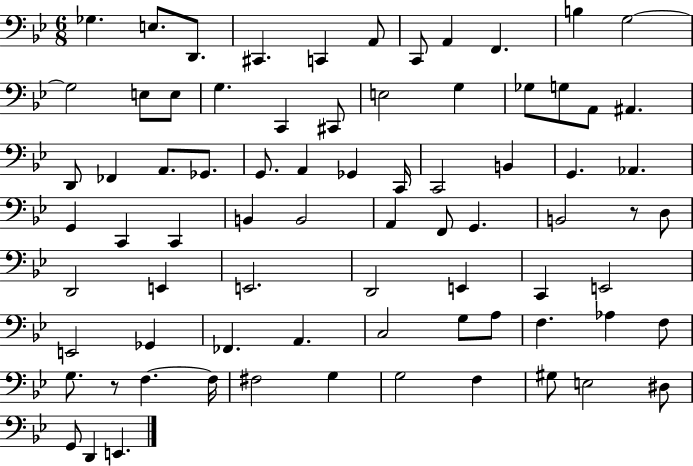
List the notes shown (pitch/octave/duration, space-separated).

Gb3/q. E3/e. D2/e. C#2/q. C2/q A2/e C2/e A2/q F2/q. B3/q G3/h G3/h E3/e E3/e G3/q. C2/q C#2/e E3/h G3/q Gb3/e G3/e A2/e A#2/q. D2/e Fb2/q A2/e. Gb2/e. G2/e. A2/q Gb2/q C2/s C2/h B2/q G2/q. Ab2/q. G2/q C2/q C2/q B2/q B2/h A2/q F2/e G2/q. B2/h R/e D3/e D2/h E2/q E2/h. D2/h E2/q C2/q E2/h E2/h Gb2/q Fb2/q. A2/q. C3/h G3/e A3/e F3/q. Ab3/q F3/e G3/e. R/e F3/q. F3/s F#3/h G3/q G3/h F3/q G#3/e E3/h D#3/e G2/e D2/q E2/q.